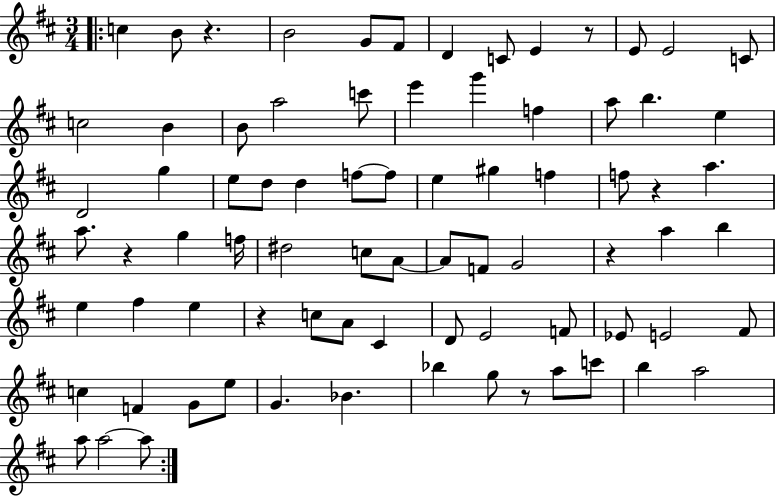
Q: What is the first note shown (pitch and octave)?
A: C5